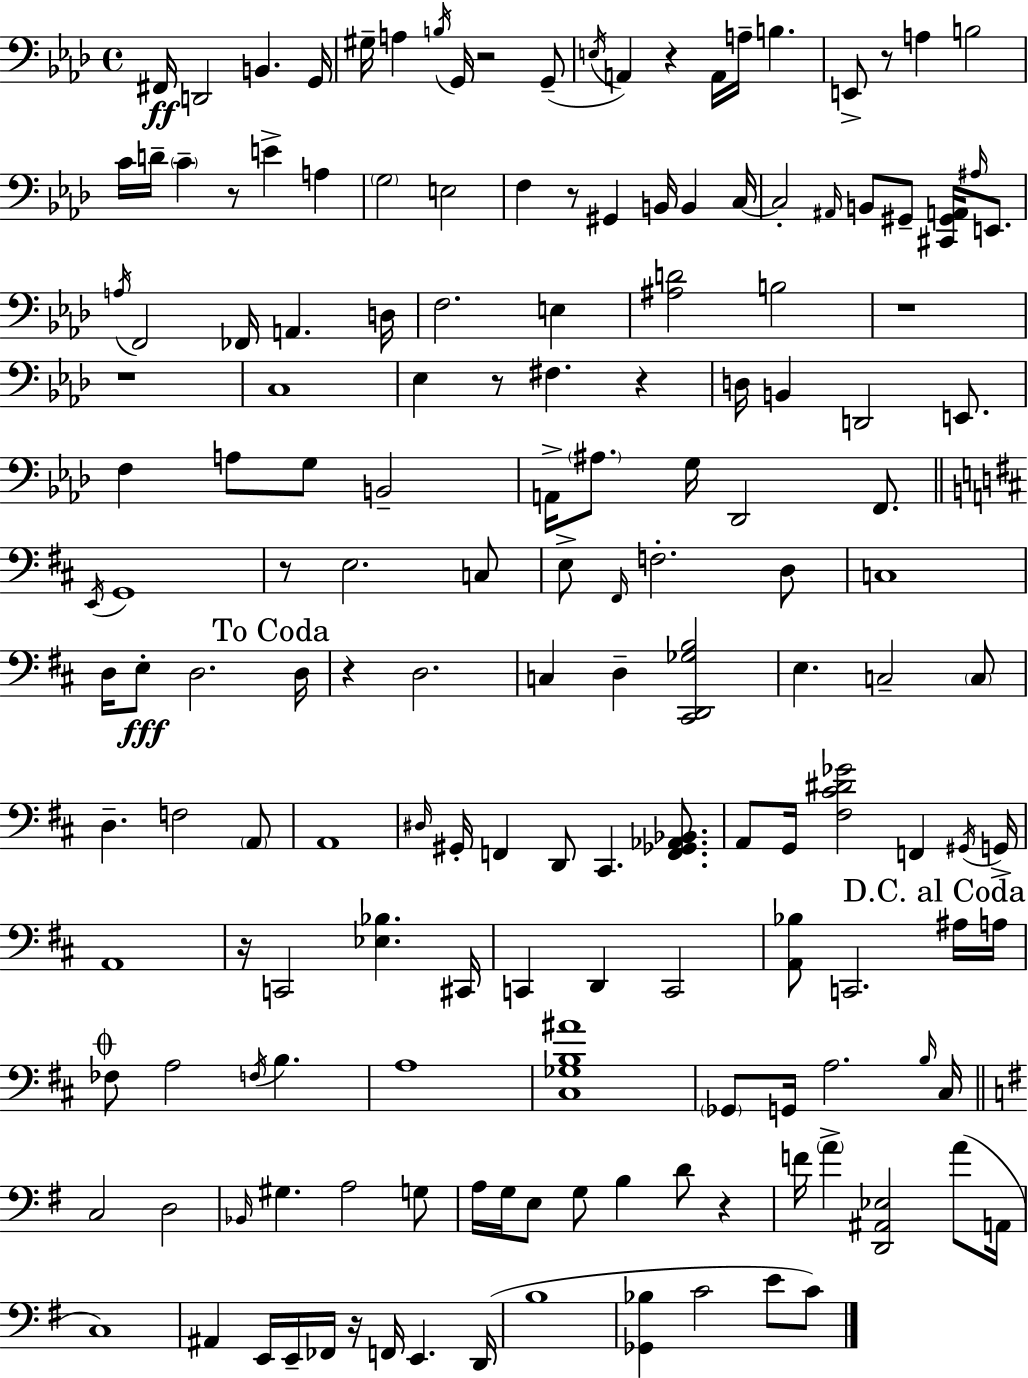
{
  \clef bass
  \time 4/4
  \defaultTimeSignature
  \key f \minor
  fis,16\ff d,2 b,4. g,16 | gis16-- a4 \acciaccatura { b16 } g,16 r2 g,8--( | \acciaccatura { e16 } a,4) r4 a,16 a16-- b4. | e,8-> r8 a4 b2 | \break c'16 d'16-- \parenthesize c'4-- r8 e'4-> a4 | \parenthesize g2 e2 | f4 r8 gis,4 b,16 b,4 c16~ | c2-. \grace { ais,16 } b,8 gis,8-- <cis, gis, a,>16 \grace { ais16 } e,8. | \break \acciaccatura { a16 } f,2 fes,16 a,4. d16 | f2. e4 | <ais d'>2 b2 | r1 | \break r1 | c1 | ees4 r8 fis4. r4 | d16 b,4 d,2 e,8. | \break f4 a8 g8 b,2-- | a,16-> \parenthesize ais8. g16 des,2 f,8. | \bar "||" \break \key d \major \acciaccatura { e,16 } g,1 | r8 e2. c8 | e8-> \grace { fis,16 } f2.-. d8 | c1 | \break d16 e8-.\fff d2. d16 | \once \override Score.RehearsalMark.break-visibility = #begin-of-line-invisible \once \override Score.RehearsalMark.self-alignment-X = #RIGHT \mark "To Coda" r4 d2. | c4 d4-- <cis, d, ges b>2 | e4. c2-- \parenthesize c8 | \break d4.-- f2 \parenthesize a,8 | a,1 | \grace { dis16 } gis,16-. f,4 d,8 cis,4. <f, ges, aes, bes,>8. | a,8 g,16 <fis cis' dis' ges'>2 f,4 \acciaccatura { gis,16 } g,16-> | \break a,1 | r16 c,2 <ees bes>4. cis,16 | c,4 d,4 c,2 | <a, bes>8 c,2. ais16 a16 | \break \once \override Score.RehearsalMark.break-visibility = #begin-of-line-invisible \once \override Score.RehearsalMark.self-alignment-X = #RIGHT \mark "D.C. al Coda" <>^\markup { \musicglyph "scripts.coda" } fes8 a2 \acciaccatura { f16 } b4. | a1 | <cis ges b ais'>1 | \parenthesize ges,8 g,16 a2. \grace { b16 } cis16 | \break \bar "||" \break \key e \minor c2 d2 | \grace { bes,16 } gis4. a2 g8 | a16 g16 e8 g8 b4 d'8 r4 | f'16 \parenthesize a'4-> <d, ais, ees>2 a'8( a,16 | \break c1) | ais,4 e,16 e,16-- fes,16 r16 f,16 e,4. d,16( | b1 | <ges, bes>4 c'2 e'8 c'8) | \break \bar "|."
}